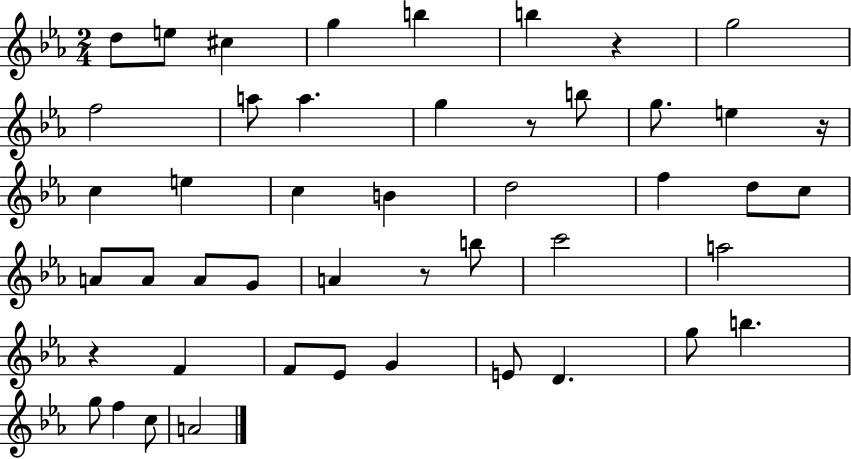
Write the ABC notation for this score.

X:1
T:
M:2/4
L:1/8
K:Eb
d =e ^c2 | g2 =b2 | =b2 z2 | g4 |
f4 | =a =a3 | g2 z =b | g3/2 =e2 z/2 |
c2 =e2 | c2 =B2 | d4 | f2 d c |
=A =A =A G | =A2 z =b | c'4 | =a4 |
z2 F2 | F E G2 | =E D3 | g =b3 |
g f2 c | =A4 |]